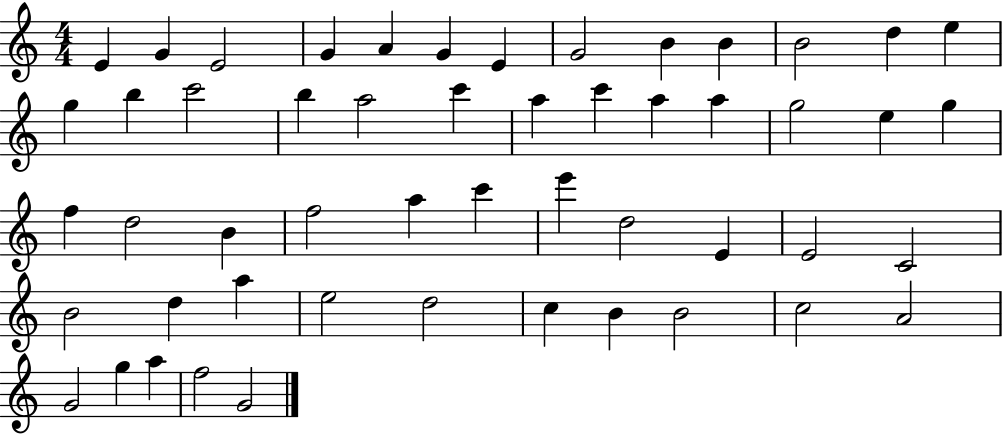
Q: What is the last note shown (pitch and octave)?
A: G4